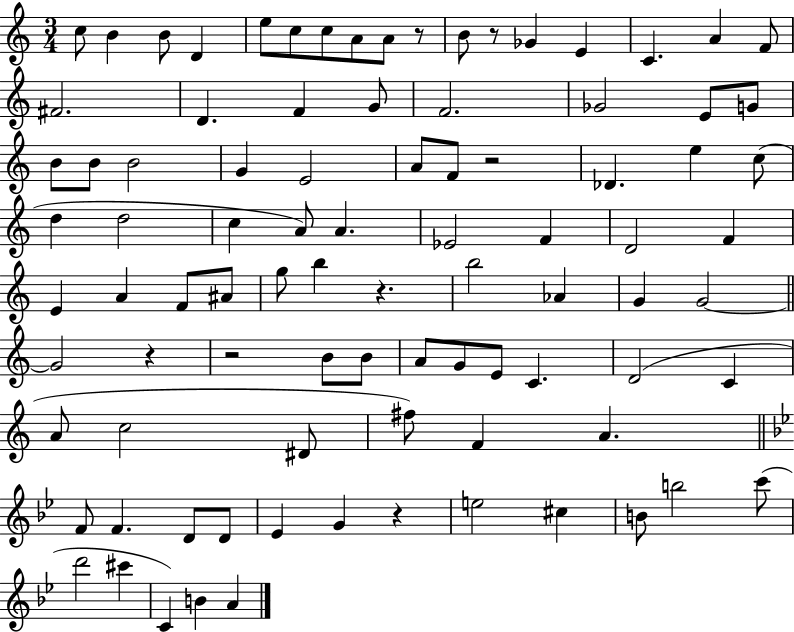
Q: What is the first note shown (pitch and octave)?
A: C5